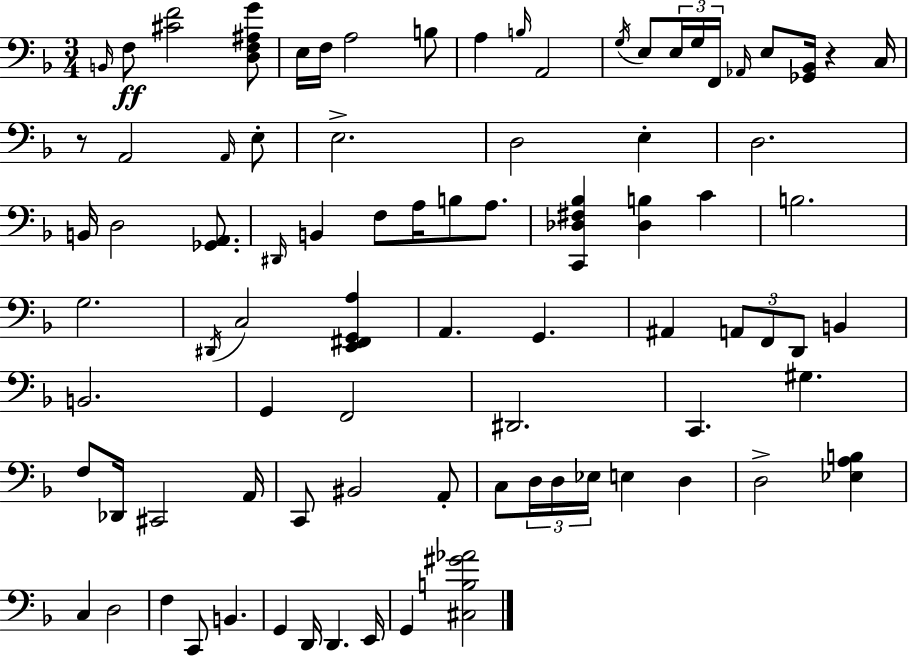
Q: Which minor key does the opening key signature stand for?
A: D minor